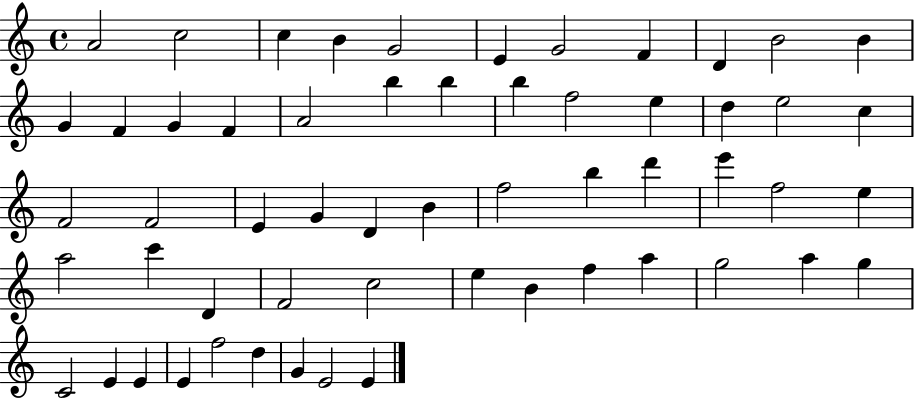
A4/h C5/h C5/q B4/q G4/h E4/q G4/h F4/q D4/q B4/h B4/q G4/q F4/q G4/q F4/q A4/h B5/q B5/q B5/q F5/h E5/q D5/q E5/h C5/q F4/h F4/h E4/q G4/q D4/q B4/q F5/h B5/q D6/q E6/q F5/h E5/q A5/h C6/q D4/q F4/h C5/h E5/q B4/q F5/q A5/q G5/h A5/q G5/q C4/h E4/q E4/q E4/q F5/h D5/q G4/q E4/h E4/q